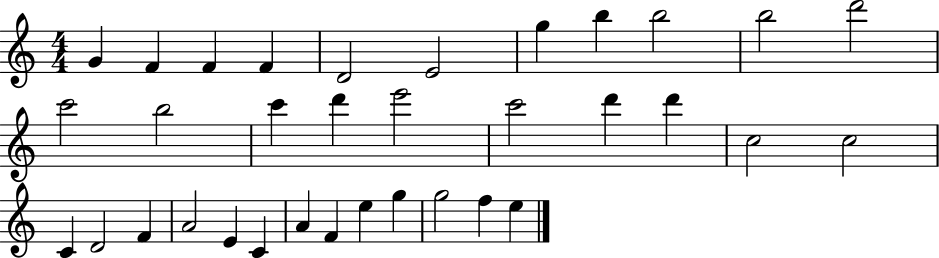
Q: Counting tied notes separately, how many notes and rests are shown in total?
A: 34